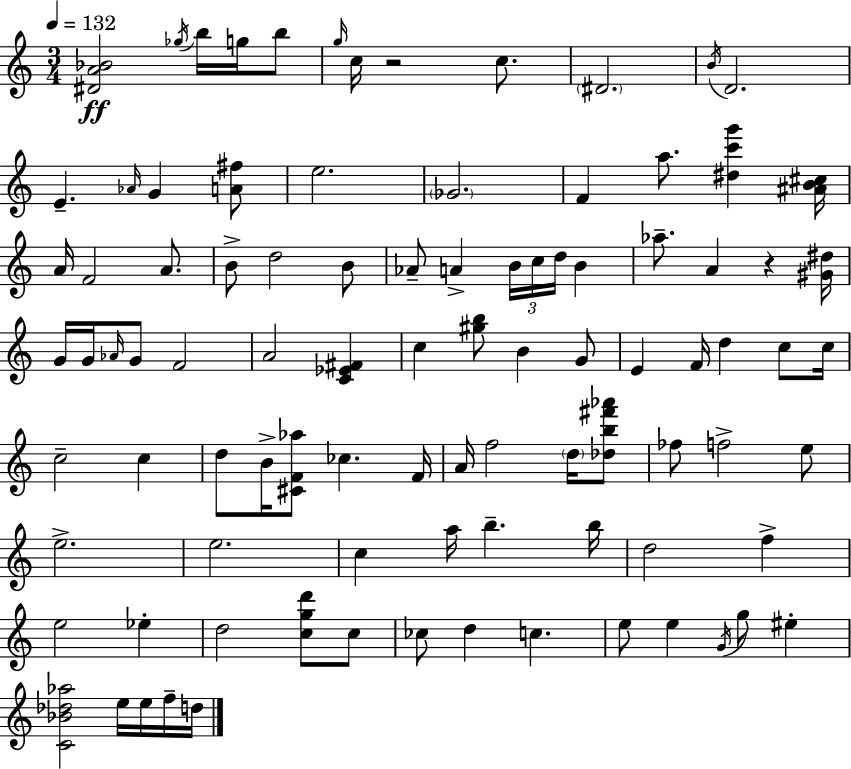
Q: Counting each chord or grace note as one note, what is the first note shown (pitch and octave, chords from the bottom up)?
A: [D#4,A4,Bb4]